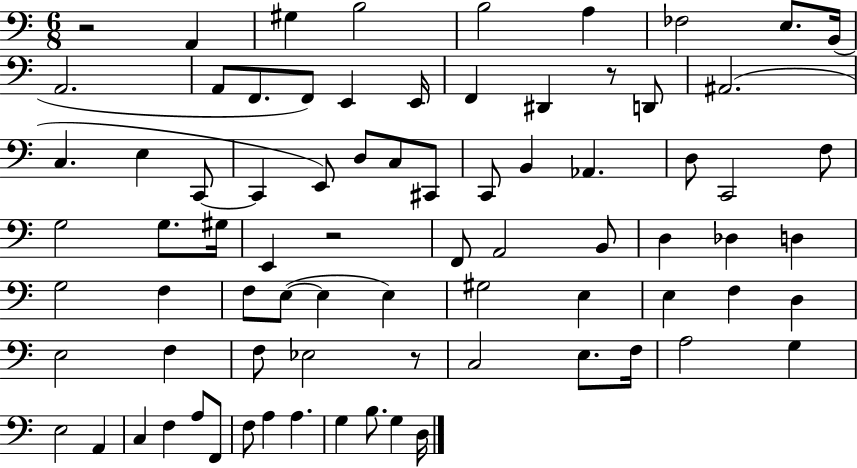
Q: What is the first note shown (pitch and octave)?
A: A2